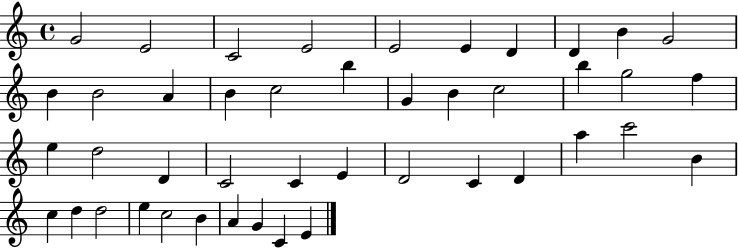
G4/h E4/h C4/h E4/h E4/h E4/q D4/q D4/q B4/q G4/h B4/q B4/h A4/q B4/q C5/h B5/q G4/q B4/q C5/h B5/q G5/h F5/q E5/q D5/h D4/q C4/h C4/q E4/q D4/h C4/q D4/q A5/q C6/h B4/q C5/q D5/q D5/h E5/q C5/h B4/q A4/q G4/q C4/q E4/q